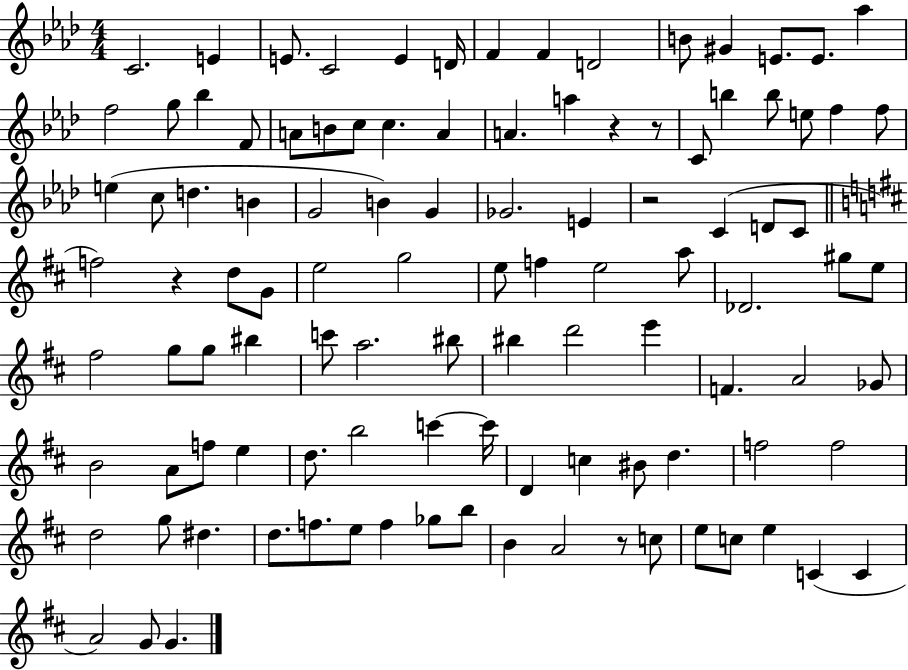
X:1
T:
M:4/4
L:1/8
K:Ab
C6 =E2 | =E3/2 C4 =E2 =D/2 | F2 F2 =D4 | =B ^G2 =E3/2 =E3/2 a2 |
f4 g b2 F | =A =B c c3 =A2 | =A3 =a2 z2 z | C =b2 =b =e f2 f |
(=e2 c =d3 =B2 | G4 =B2) G2 | _G6 =E2 | z4 (C2 =D C ||
K:D
=f4) z2 d G | e4 g4 | e =f2 e4 a | _D6 ^g e |
f4 g g ^b2 | =c' a6 ^b | ^b2 d'4 e'2 | =F3 A4 _G |
B4 A =f e2 | d3/2 b4 =c'2- =c'/2 | D2 =c2 ^B d3 | =f4 =f4 |
d4 g ^d3 | d3/2 =f3/2 e =f2 _g b | B2 A4 z =c | e =c e2 (=C2 =C2 |
A4) G G3 |]